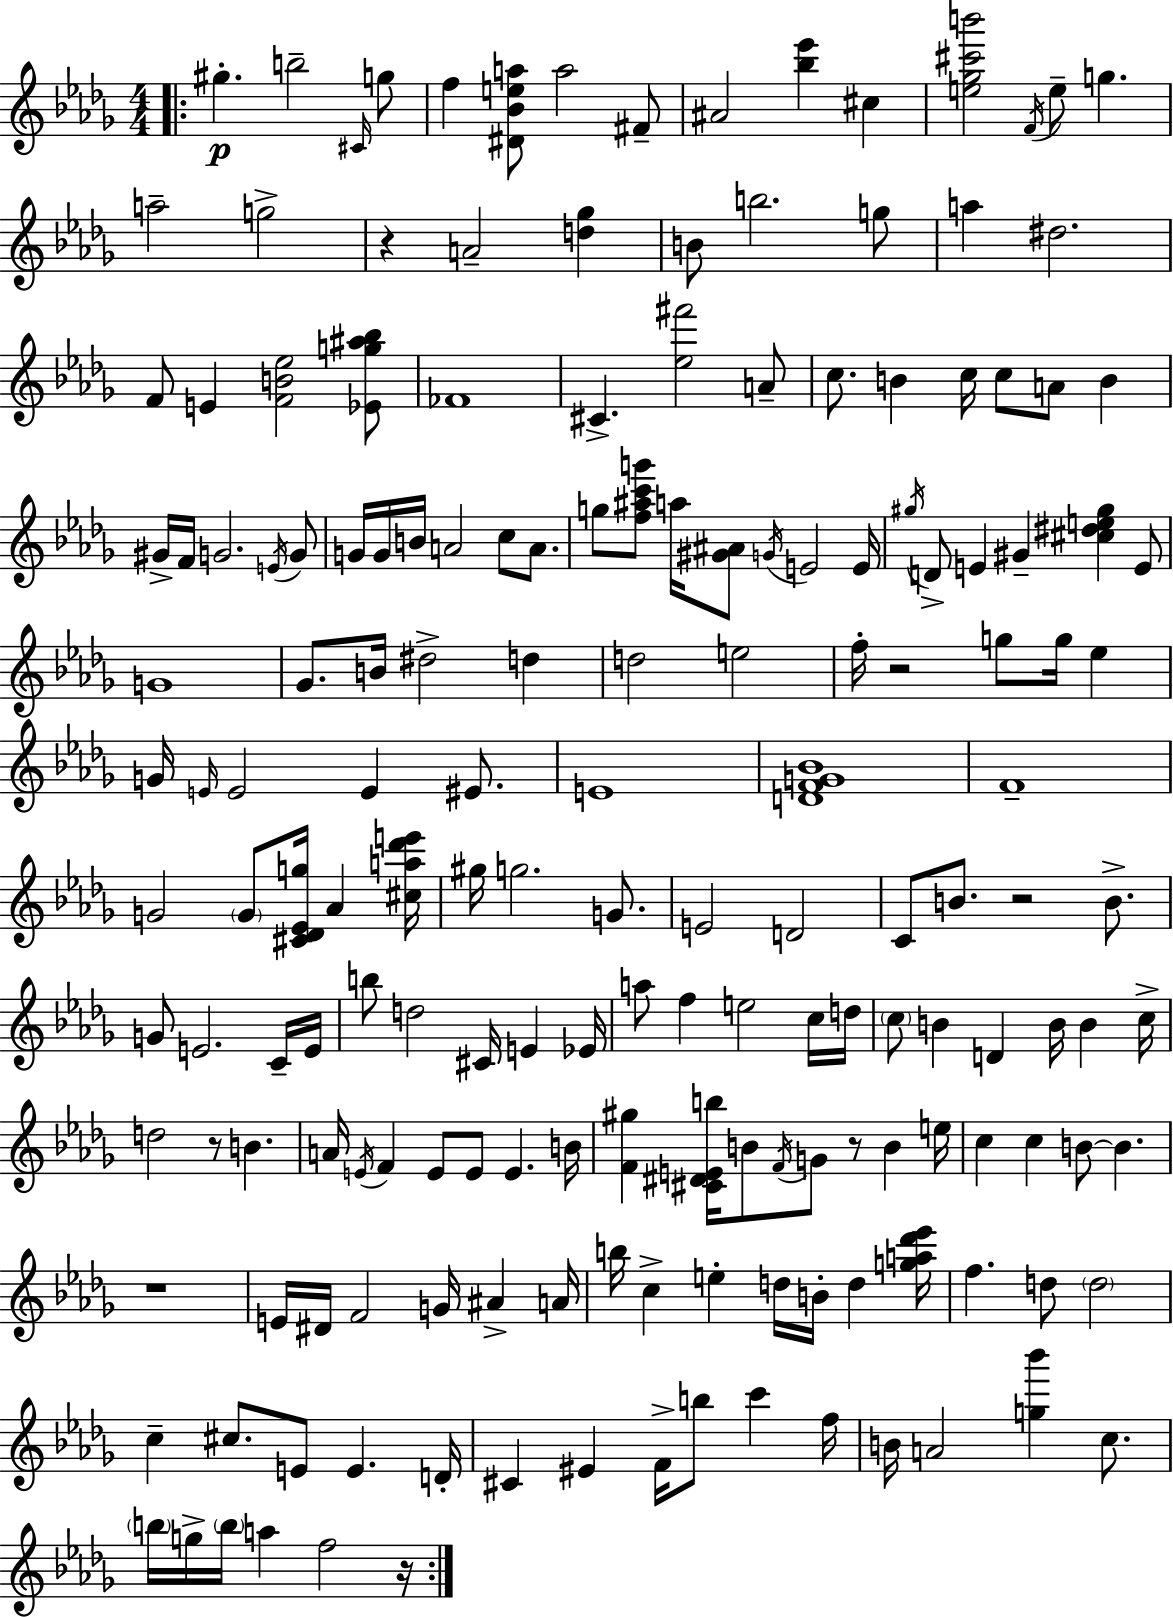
{
  \clef treble
  \numericTimeSignature
  \time 4/4
  \key bes \minor
  \repeat volta 2 { \bar ".|:" gis''4.-.\p b''2-- \grace { cis'16 } g''8 | f''4 <dis' bes' e'' a''>8 a''2 fis'8-- | ais'2 <bes'' ees'''>4 cis''4 | <e'' ges'' cis''' b'''>2 \acciaccatura { f'16 } e''8-- g''4. | \break a''2-- g''2-> | r4 a'2-- <d'' ges''>4 | b'8 b''2. g''8 | a''4 dis''2. | \break f'8 e'4 <f' b' ees''>2 <ees' g'' ais'' bes''>8 | fes'1 | cis'4.-> <ees'' fis'''>2 a'8-- | c''8. b'4 c''16 c''8 a'8 b'4 | \break gis'16-> f'16 g'2. \acciaccatura { e'16 } g'8 | g'16 g'16 b'16 a'2 c''8 a'8. | g''8 <f'' ais'' c''' g'''>8 a''16 <gis' ais'>8 \acciaccatura { g'16 } e'2 e'16 | \acciaccatura { gis''16 } d'8-> e'4 gis'4-- <cis'' dis'' e'' gis''>4 e'8 | \break g'1 | ges'8. b'16 dis''2-> d''4 | d''2 e''2 | f''16-. r2 g''8 g''16 ees''4 | \break g'16 \grace { e'16 } e'2 e'4 eis'8. | e'1 | <d' f' g' bes'>1 | f'1-- | \break g'2 \parenthesize g'8 <cis' des' ees' g''>16 aes'4 <cis'' a'' des''' e'''>16 | gis''16 g''2. g'8. | e'2 d'2 | c'8 b'8. r2 b'8.-> | \break g'8 e'2. c'16-- e'16 | b''8 d''2 cis'16 e'4 ees'16 | a''8 f''4 e''2 c''16 d''16 | \parenthesize c''8 b'4 d'4 b'16 b'4 c''16-> | \break d''2 r8 b'4. | a'16 \acciaccatura { e'16 } f'4 e'8 e'8 e'4. b'16 | <f' gis''>4 <cis' dis' e' b''>16 b'8 \acciaccatura { f'16 } g'8 r8 b'4 e''16 | c''4 c''4 b'8~ b'4. | \break r1 | e'16 dis'16 f'2 g'16 ais'4-> a'16 | b''16 c''4-> e''4-. d''16 b'16-. d''4 <g'' a'' des''' ees'''>16 | f''4. d''8 \parenthesize d''2 | \break c''4-- cis''8. e'8 e'4. d'16-. | cis'4 eis'4 f'16-> b''8 c'''4 f''16 | b'16 a'2 <g'' bes'''>4 c''8. | \parenthesize b''16 g''16-> \parenthesize b''16 a''4 f''2 r16 | \break }
}